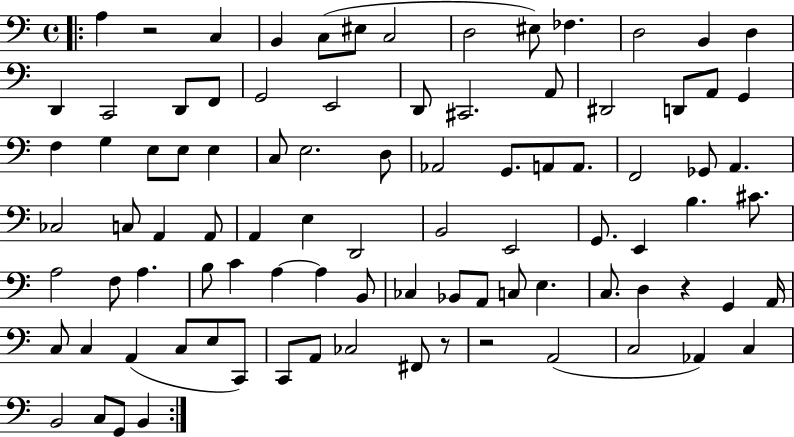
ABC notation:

X:1
T:
M:C
L:1/8
K:C clef=bass
|: A,2 z4 C,2 | B,,2 (C, ^E, C,4 | D,4 ^E,) _F,3 | D,4 B,,2 D,2 |
D,,2 C,,4 D,, F,, | G,,4 E,,4 | D,, ^C,,6 A,, | ^D,,4 =D,, A,, G,,2 |
F,2 G,2 E, E, E,2 | C, E,6 D, | _A,,4 G,,3/2 =A,, =A,,3/2 | F,,4 _G,, A,,3 |
_C,4 =C, A,,2 A,, | A,,2 E,2 D,,4 | B,,4 E,,4 | G,,3/2 E,,2 B,3 ^C3/2 |
A,4 F, A,3 | B, C2 A,2- A,2 B,, | _C,2 _B,, A,, =C, E,3 | C,3/2 D,2 z2 G,,2 A,,/2 |
C, C,2 (A,,2 C, E, C,,) | C,, A,, _C,4 ^F,, z | z4 (A,,4 | C,4 _A,,2) C,2 |
B,,4 C, G,, B,,2 :|